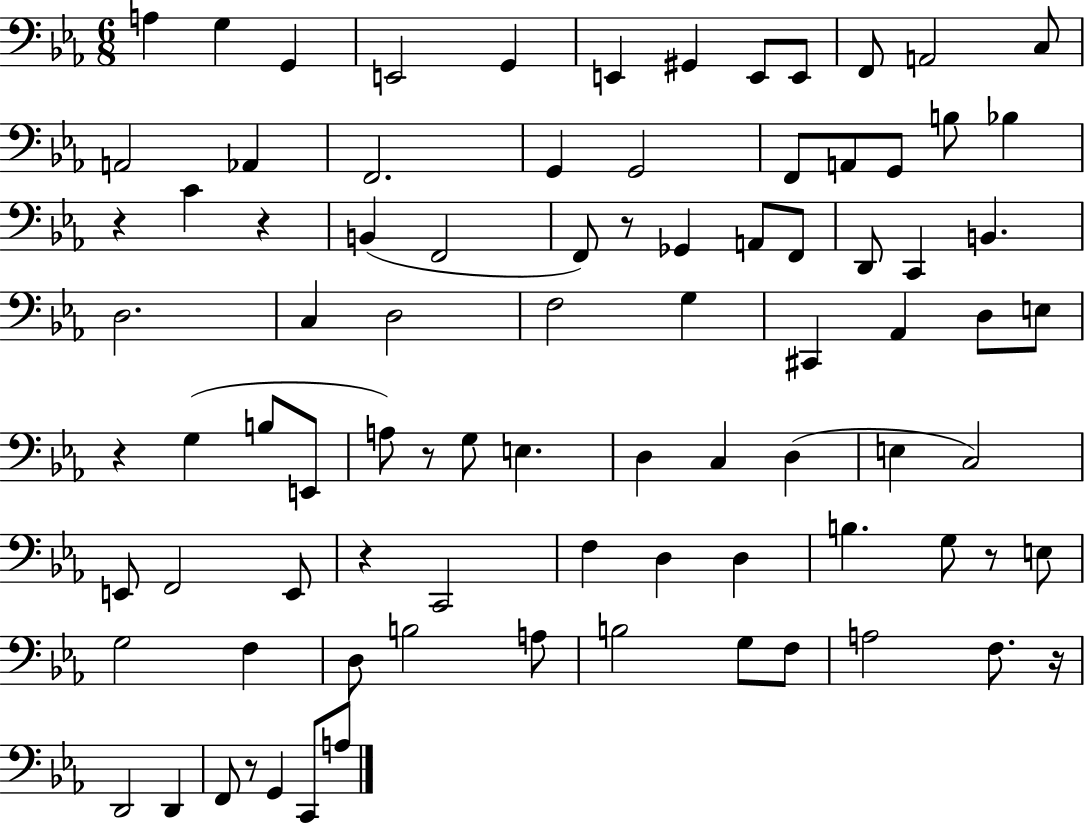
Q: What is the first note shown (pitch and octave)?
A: A3